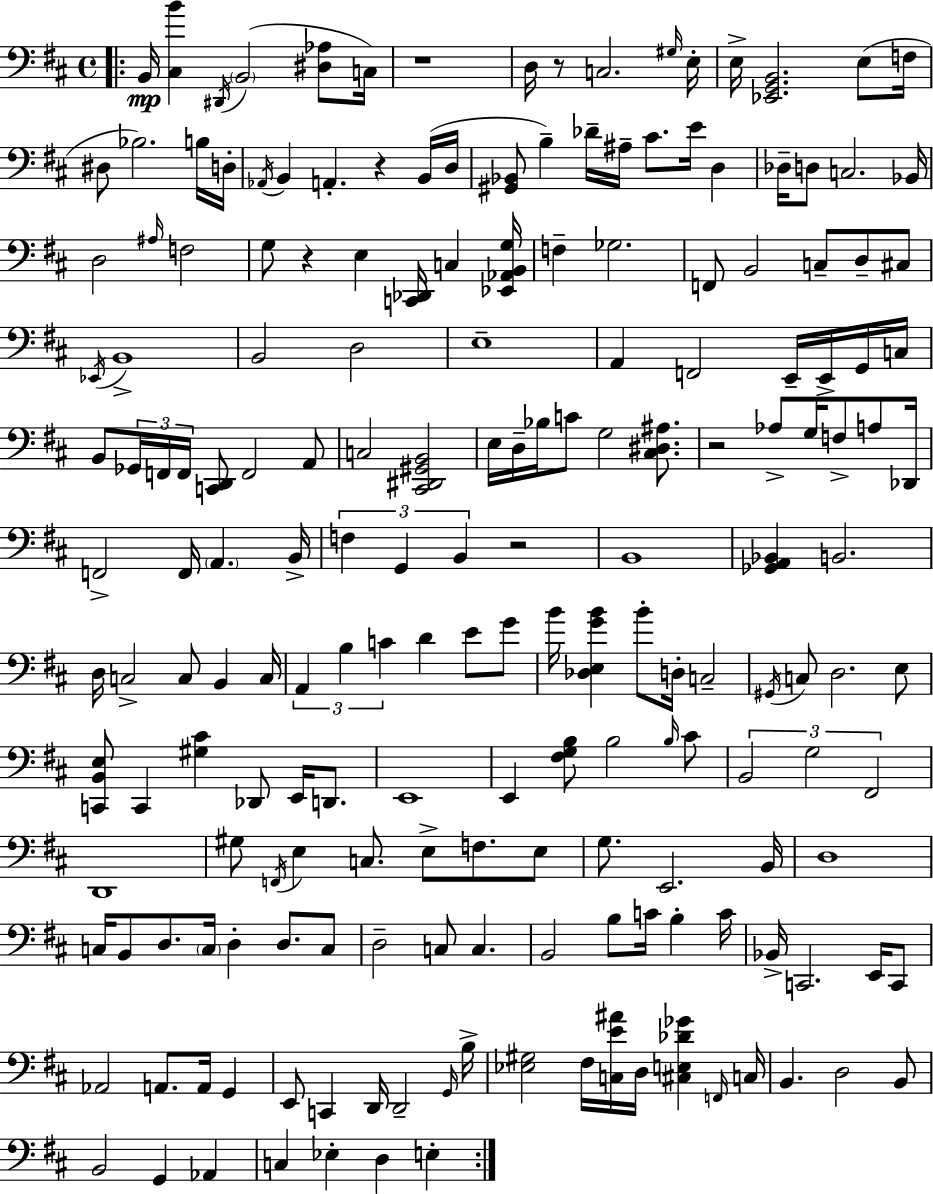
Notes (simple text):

B2/s [C#3,B4]/q {D#2/s} B2/h [D#3,Ab3]/e C3/s R/w D3/s R/e C3/h. {G#3/s} E3/s E3/s [Eb2,G2,B2]/h. E3/e F3/s D#3/e Bb3/h. B3/s D3/s {Ab2/s} B2/q A2/q. R/q B2/s D3/s [G#2,Bb2]/e B3/q Db4/s A#3/s C#4/e. E4/s D3/q Db3/s D3/e C3/h. Bb2/s D3/h {A#3/s} F3/h G3/e R/q E3/q [C2,Db2]/s C3/q [Eb2,Ab2,B2,G3]/s F3/q Gb3/h. F2/e B2/h C3/e D3/e C#3/e {Eb2/s} B2/w B2/h D3/h E3/w A2/q F2/h E2/s E2/s G2/s C3/s B2/e 3(Gb2/s F2/s F2/s) [C2,D2]/e F2/h A2/e C3/h [C#2,D#2,G#2,B2]/h E3/s D3/s Bb3/s C4/e G3/h [C#3,D#3,A#3]/e. R/h Ab3/e G3/s F3/e A3/e Db2/s F2/h F2/s A2/q. B2/s 3(F3/q G2/q B2/q) R/h B2/w [Gb2,A2,Bb2]/q B2/h. D3/s C3/h C3/e B2/q C3/s 3(A2/q B3/q C4/q) D4/q E4/e G4/e B4/s [Db3,E3,G4,B4]/q B4/e D3/s C3/h {G#2/s} C3/e D3/h. E3/e [C2,B2,E3]/e C2/q [G#3,C#4]/q Db2/e E2/s D2/e. E2/w E2/q [F#3,G3,B3]/e B3/h {B3/s} C#4/e 3(B2/h G3/h F#2/h) D2/w G#3/e {F2/s} E3/q C3/e. E3/e F3/e. E3/e G3/e. E2/h. B2/s D3/w C3/s B2/e D3/e. C3/s D3/q D3/e. C3/e D3/h C3/e C3/q. B2/h B3/e C4/s B3/q C4/s Bb2/s C2/h. E2/s C2/e Ab2/h A2/e. A2/s G2/q E2/e C2/q D2/s D2/h {G2/s} B3/s [Eb3,G#3]/h F#3/s [C3,E4,A#4]/s D3/s [C#3,E3,Db4,Gb4]/q {F2/s} C3/s B2/q. D3/h B2/e B2/h G2/q Ab2/q C3/q Eb3/q D3/q E3/q